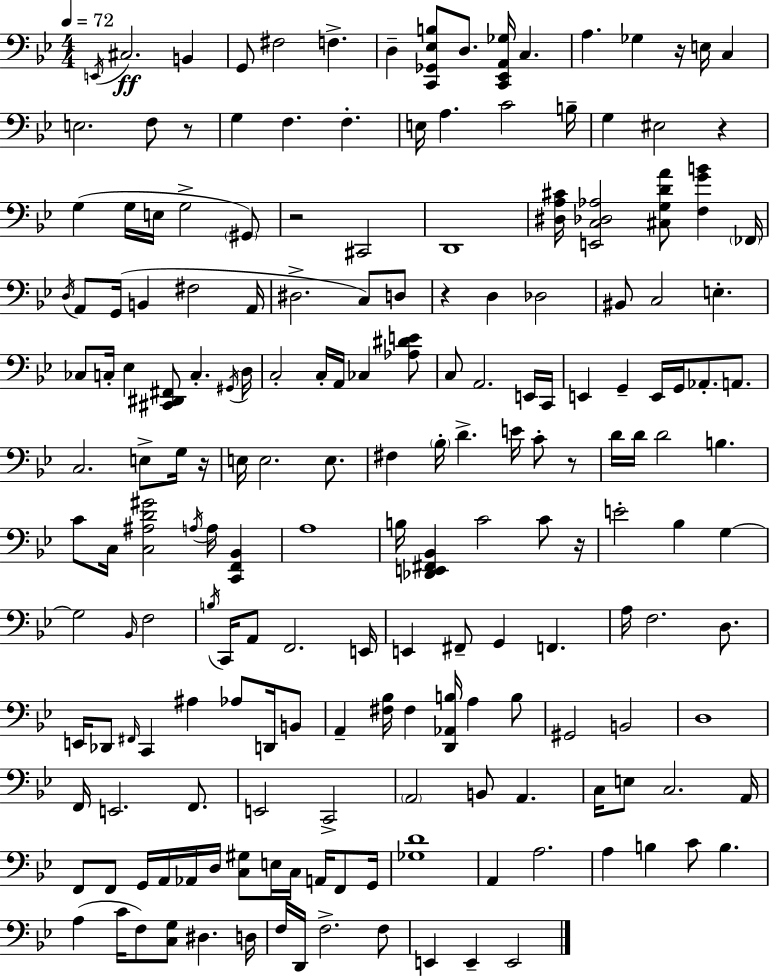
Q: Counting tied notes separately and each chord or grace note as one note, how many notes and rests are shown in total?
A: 187